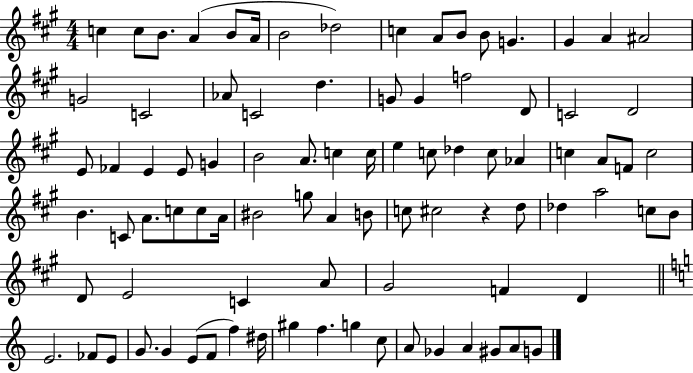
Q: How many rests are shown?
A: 1